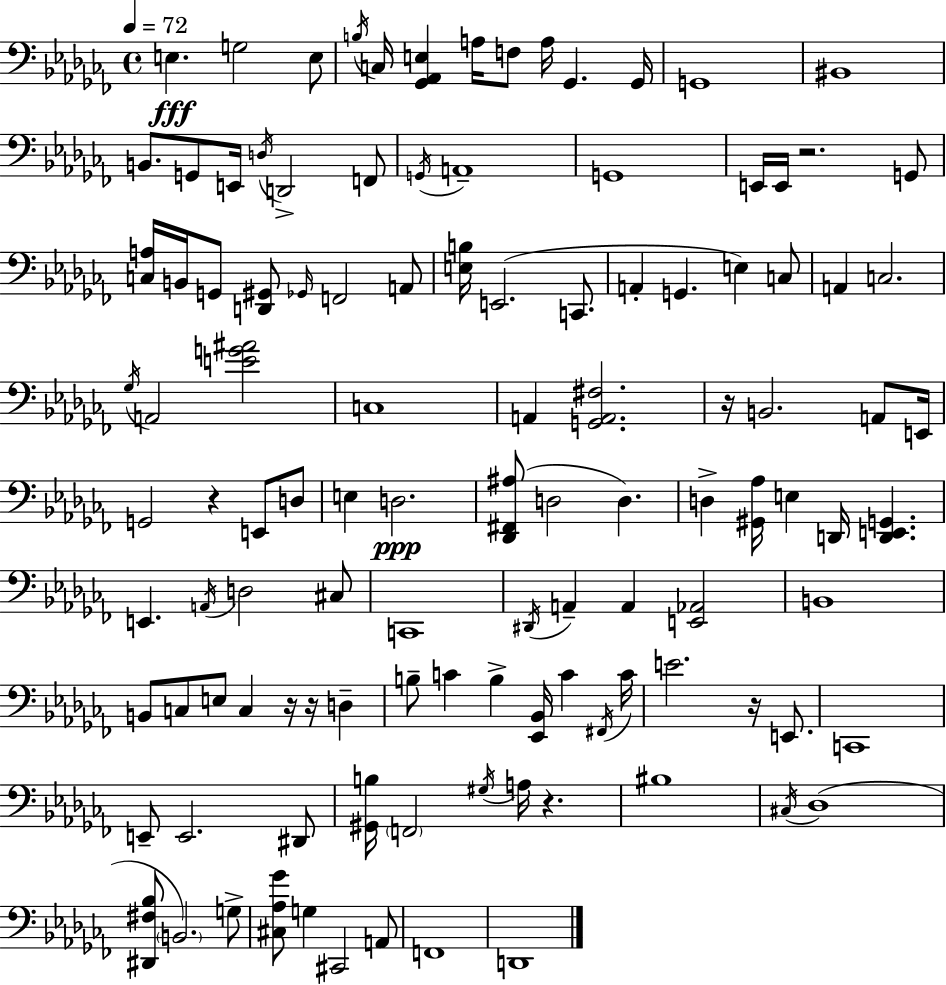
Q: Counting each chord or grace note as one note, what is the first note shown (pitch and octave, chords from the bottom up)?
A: E3